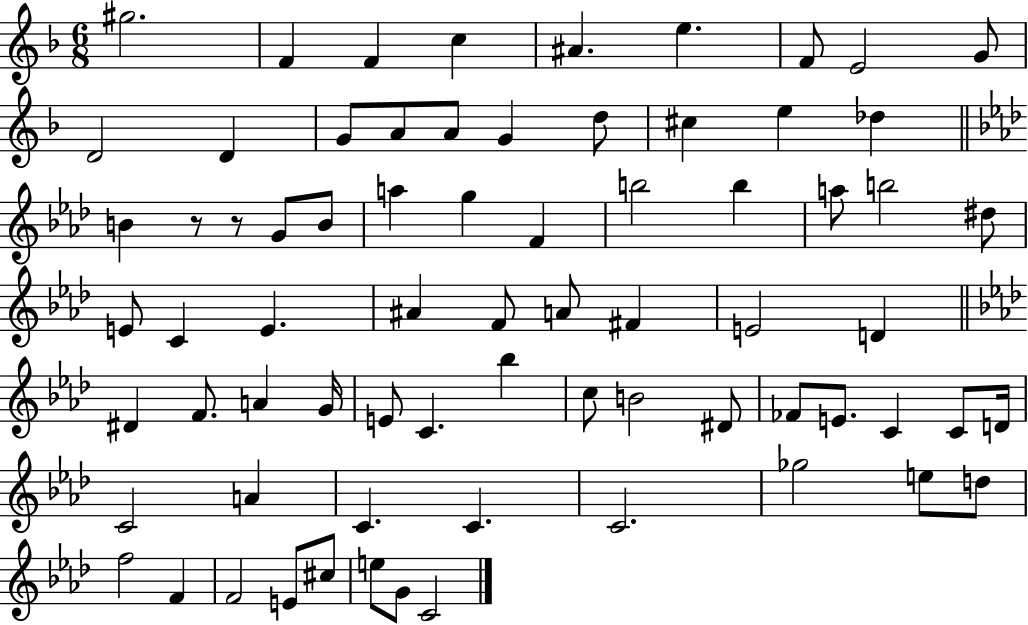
G#5/h. F4/q F4/q C5/q A#4/q. E5/q. F4/e E4/h G4/e D4/h D4/q G4/e A4/e A4/e G4/q D5/e C#5/q E5/q Db5/q B4/q R/e R/e G4/e B4/e A5/q G5/q F4/q B5/h B5/q A5/e B5/h D#5/e E4/e C4/q E4/q. A#4/q F4/e A4/e F#4/q E4/h D4/q D#4/q F4/e. A4/q G4/s E4/e C4/q. Bb5/q C5/e B4/h D#4/e Fb4/e E4/e. C4/q C4/e D4/s C4/h A4/q C4/q. C4/q. C4/h. Gb5/h E5/e D5/e F5/h F4/q F4/h E4/e C#5/e E5/e G4/e C4/h